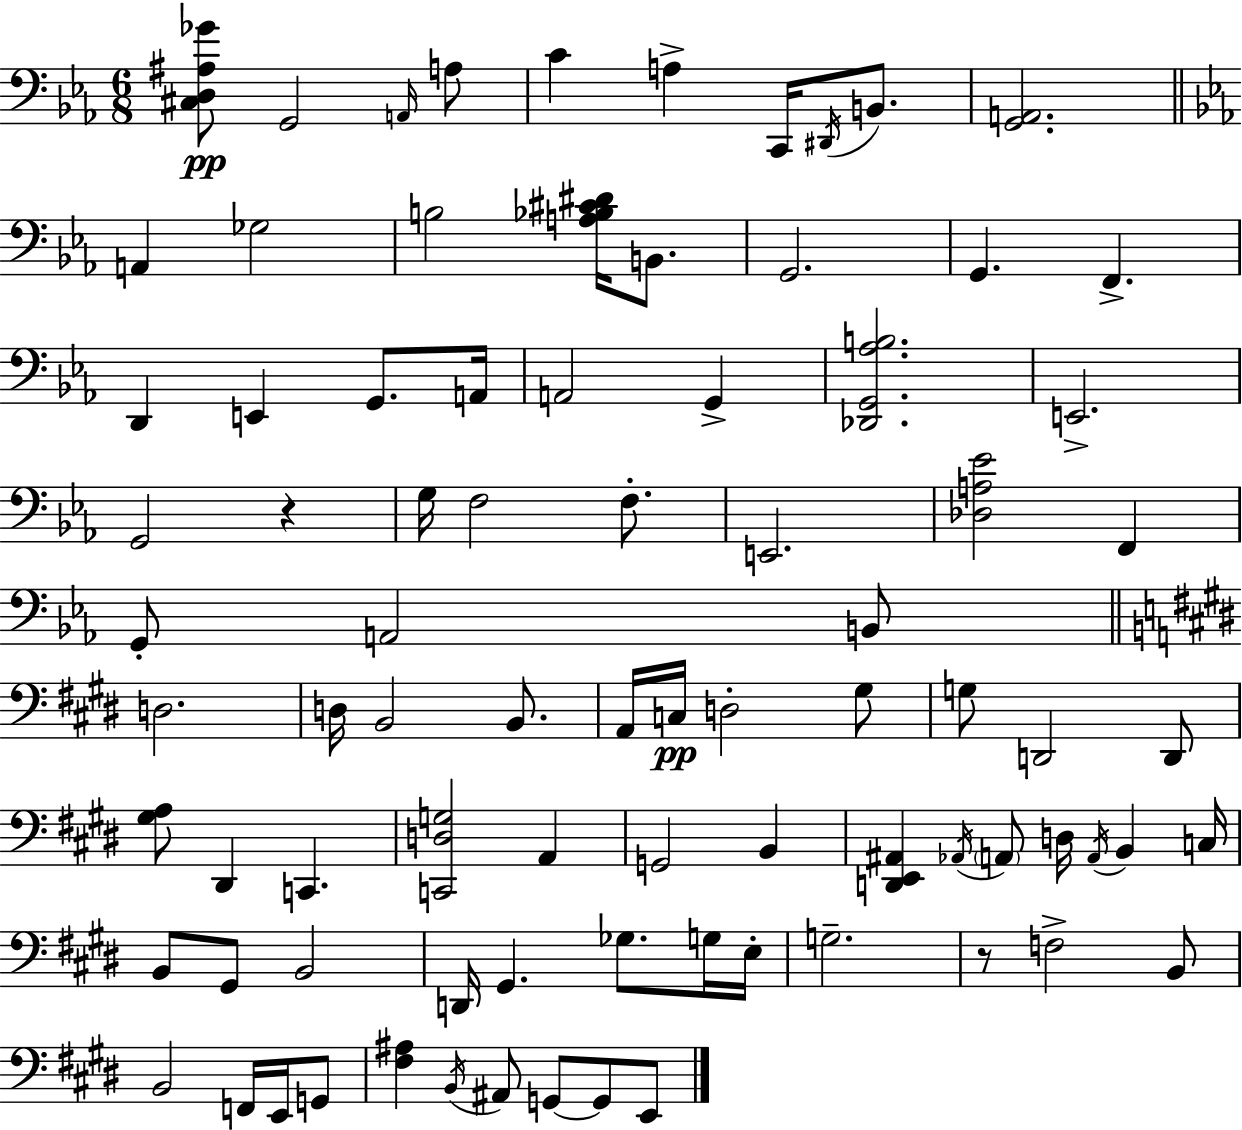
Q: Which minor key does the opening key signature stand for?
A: C minor